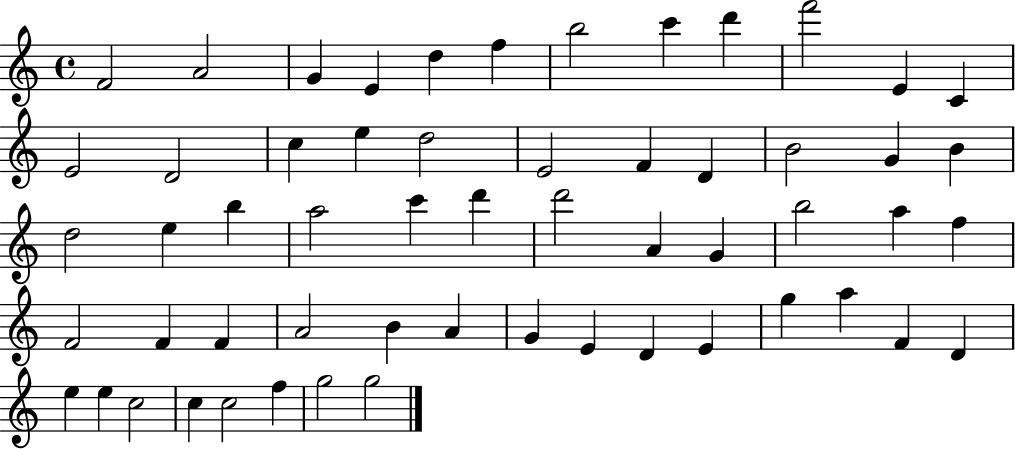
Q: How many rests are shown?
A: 0